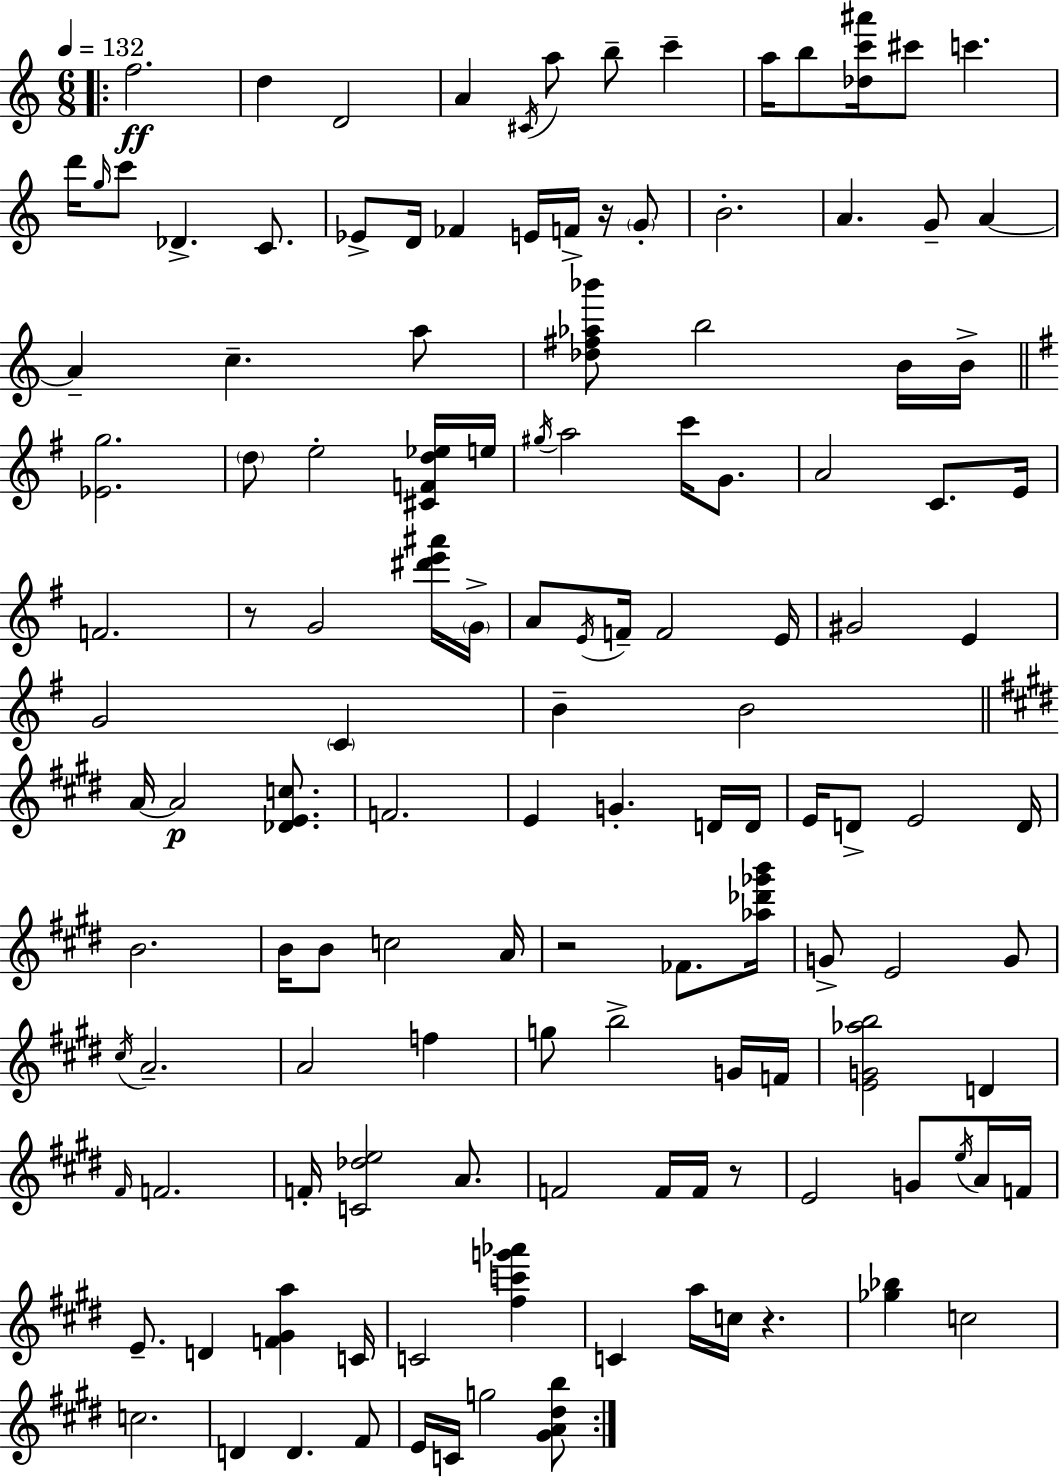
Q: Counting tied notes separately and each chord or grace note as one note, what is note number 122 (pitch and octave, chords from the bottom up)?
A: F#4